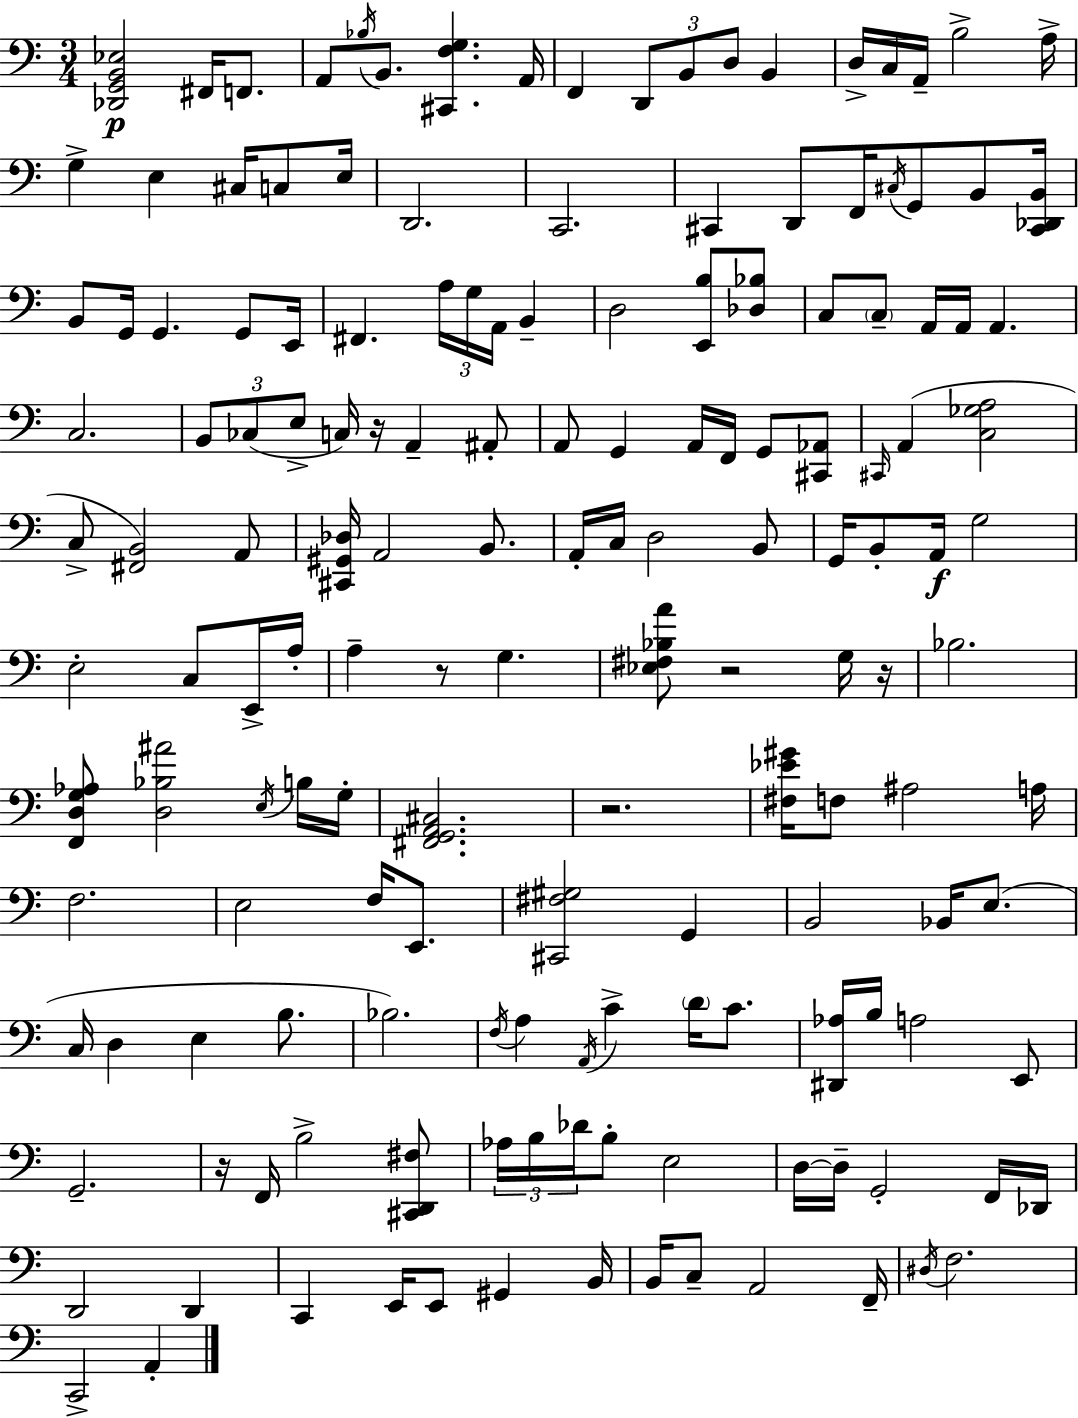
{
  \clef bass
  \numericTimeSignature
  \time 3/4
  \key c \major
  <des, g, b, ees>2\p fis,16 f,8. | a,8 \acciaccatura { bes16 } b,8. <cis, f g>4. a,16 | f,4 \tuplet 3/2 { d,8 b,8 d8 } b,4 | d16-> c16 a,16-- b2-> a16-> | \break g4-> e4 cis16 c8 e16 | d,2. | c,2. | cis,4 d,8 f,16 \acciaccatura { cis16 } g,8 b,8 <cis, des, b,>16 | \break b,8 g,16 g,4. g,8 e,16 | fis,4. \tuplet 3/2 { a16 g16 a,16 } b,4-- | d2 <e, b>8 <des bes>8 | c8 \parenthesize c8-- a,16 a,16 a,4. | \break c2. | \tuplet 3/2 { b,8 ces8( e8-> } c16) r16 a,4-- ais,8-. | a,8 g,4 a,16 f,16 g,8 <cis, aes,>8 | \grace { cis,16 }( a,4 <c ges a>2 | \break c8-> <fis, b,>2) a,8 | <cis, gis, des>16 a,2 b,8. | a,16-. c16 d2 b,8 | g,16 b,8-. a,16\f g2 | \break e2-. c8 e,16-> a16-. | a4-- r8 g4. | <ees fis bes a'>8 r2 g16 r16 | bes2. | \break <f, d g aes>8 <d bes ais'>2 \acciaccatura { e16 } b16 g16-. | <fis, g, a, cis>2. | r2. | <fis ees' gis'>16 f8 ais2 a16 | \break f2. | e2 f16 e,8. | <cis, fis gis>2 g,4 | b,2 bes,16 e8.( | \break c16 d4 e4 b8. | bes2.) | \acciaccatura { f16 } a4 \acciaccatura { a,16 } c'4-> \parenthesize d'16 c'8. | <dis, aes>16 b16 a2 e,8 | \break g,2.-- | r16 f,16 b2-> <cis, d, fis>8 | \tuplet 3/2 { aes16 b16 des'16 } b8-. e2 | d16~ d16-- g,2-. f,16 des,16 | \break d,2 d,4 | c,4 e,16 e,8 gis,4 b,16 | b,16 c8-- a,2 f,16-- | \acciaccatura { dis16 } f2. | \break c,2-> a,4-. | \bar "|."
}